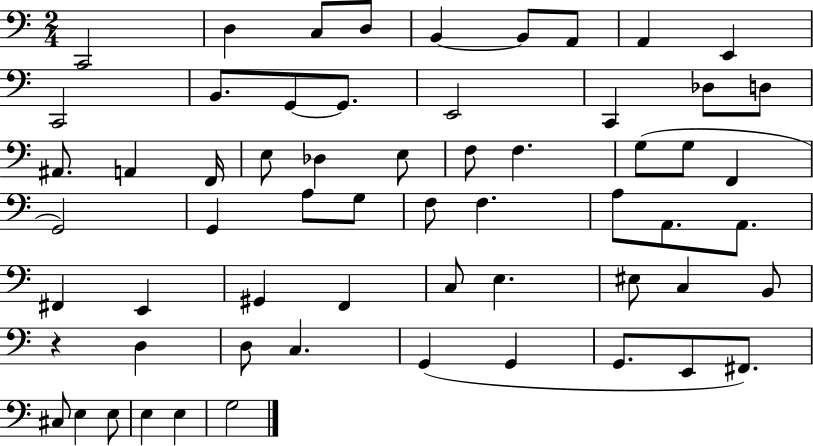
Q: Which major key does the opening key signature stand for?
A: C major